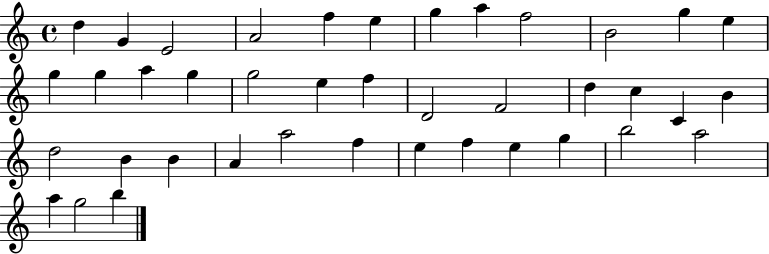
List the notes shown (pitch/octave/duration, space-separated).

D5/q G4/q E4/h A4/h F5/q E5/q G5/q A5/q F5/h B4/h G5/q E5/q G5/q G5/q A5/q G5/q G5/h E5/q F5/q D4/h F4/h D5/q C5/q C4/q B4/q D5/h B4/q B4/q A4/q A5/h F5/q E5/q F5/q E5/q G5/q B5/h A5/h A5/q G5/h B5/q